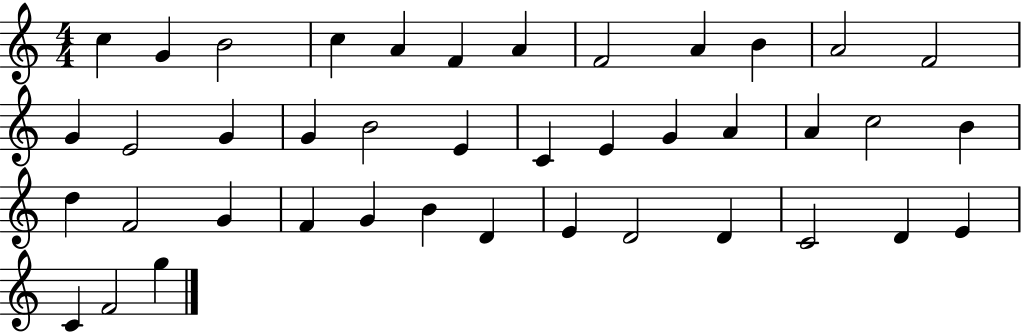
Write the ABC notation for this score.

X:1
T:
M:4/4
L:1/8
K:C
c2 G2 B4 | c2 A2 F2 A2 | F4 A2 B2 | A4 F4 |
G2 E4 G2 | G2 B4 E2 | C2 E2 G2 A2 | A2 c4 B2 |
d2 F4 G2 | F2 G2 B2 D2 | E2 D4 D2 | C4 D2 E2 |
C2 F4 g2 |]